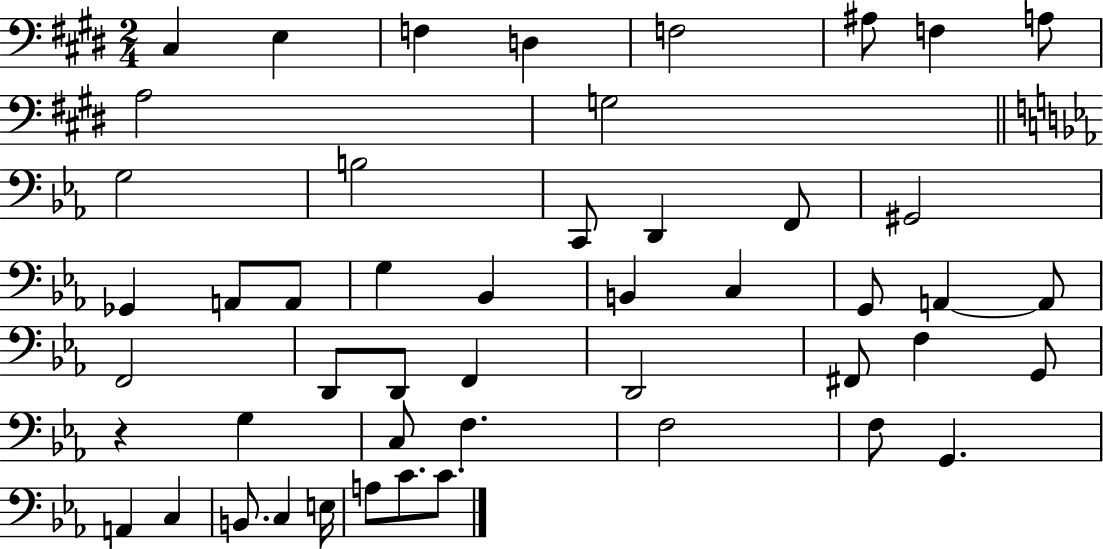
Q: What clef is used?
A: bass